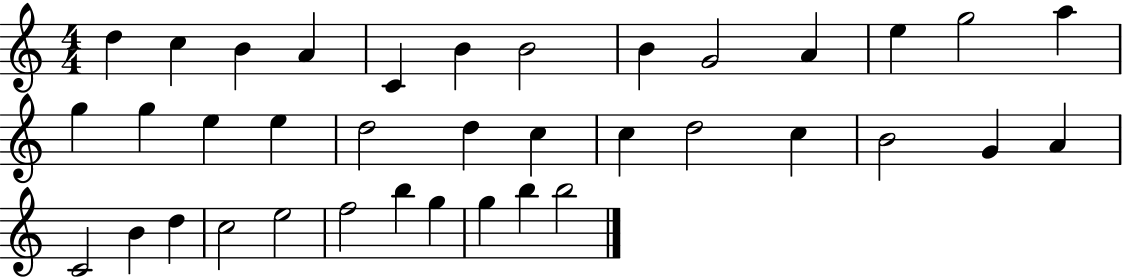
D5/q C5/q B4/q A4/q C4/q B4/q B4/h B4/q G4/h A4/q E5/q G5/h A5/q G5/q G5/q E5/q E5/q D5/h D5/q C5/q C5/q D5/h C5/q B4/h G4/q A4/q C4/h B4/q D5/q C5/h E5/h F5/h B5/q G5/q G5/q B5/q B5/h